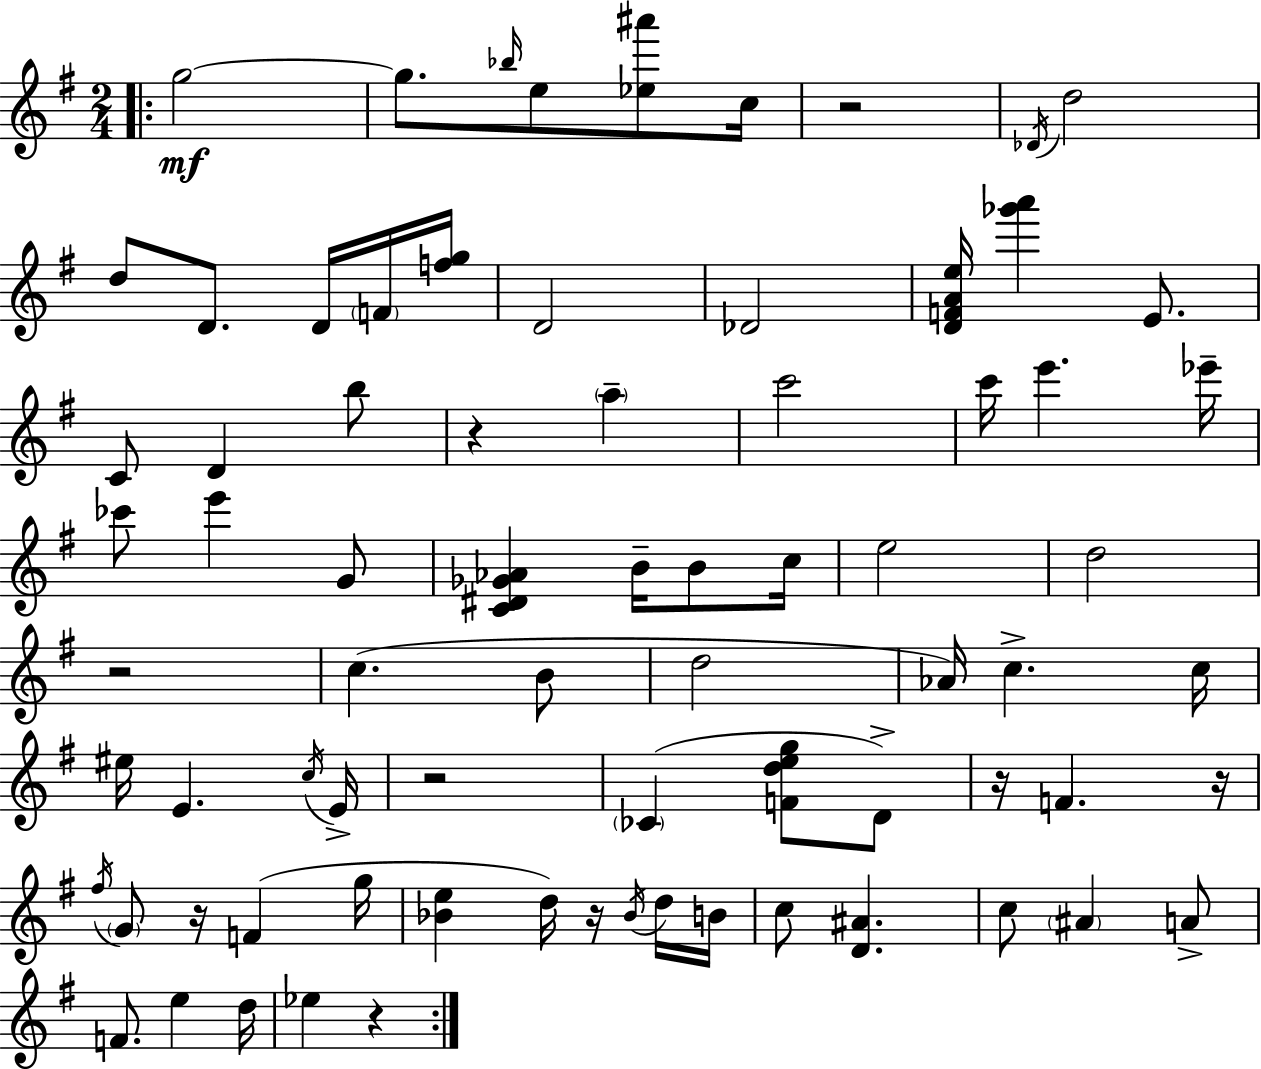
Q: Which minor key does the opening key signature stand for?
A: E minor